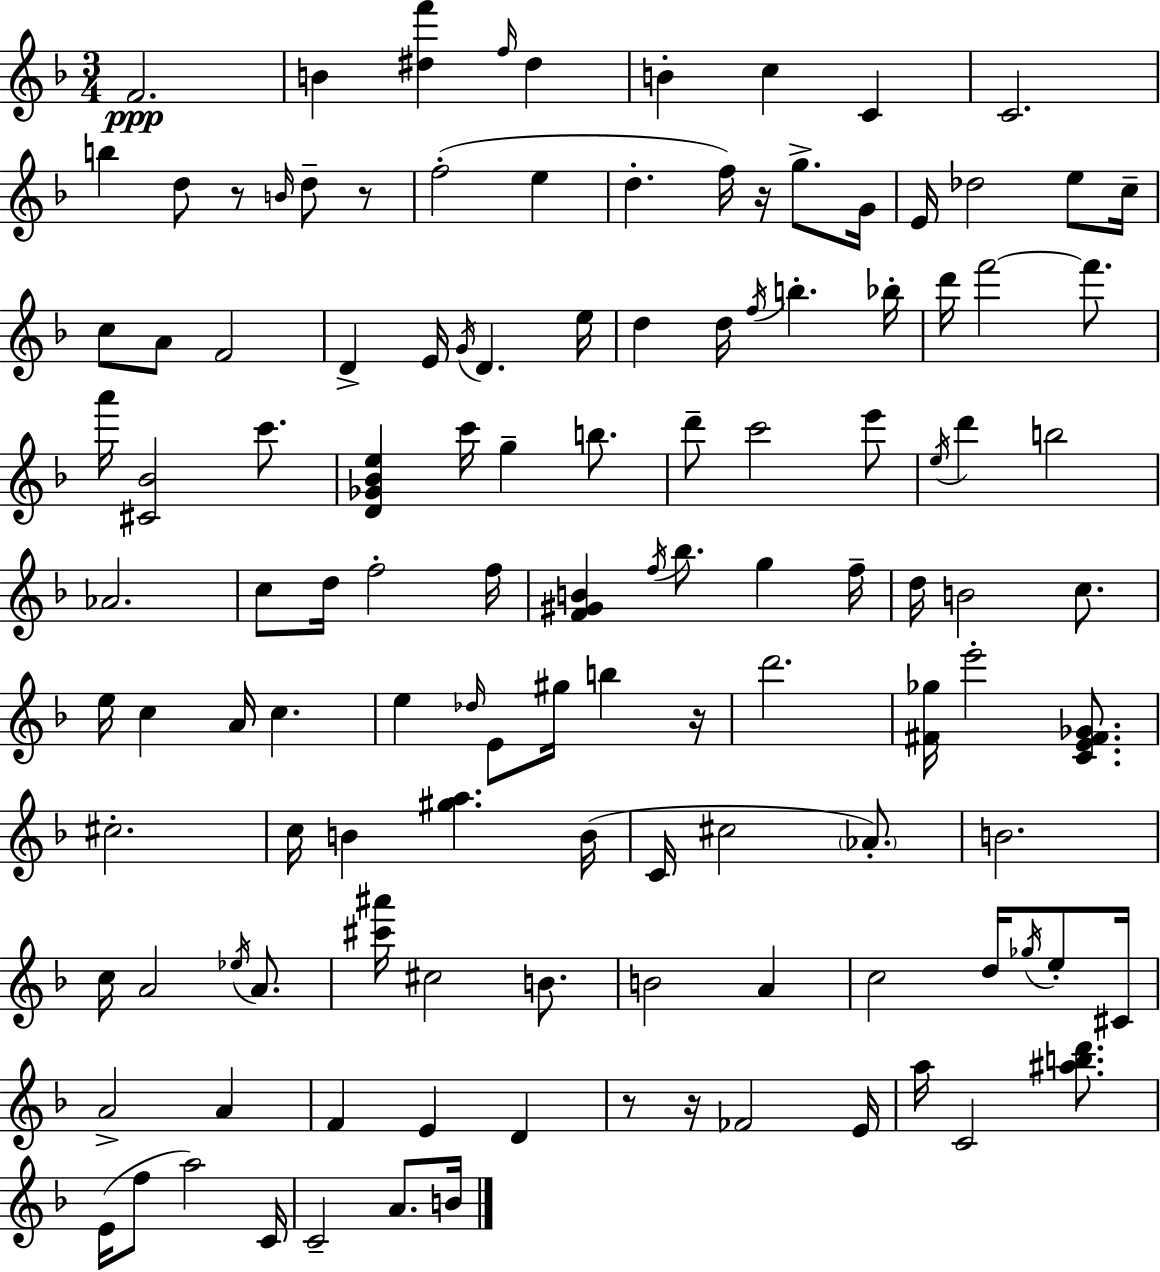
{
  \clef treble
  \numericTimeSignature
  \time 3/4
  \key f \major
  f'2.\ppp | b'4 <dis'' f'''>4 \grace { f''16 } dis''4 | b'4-. c''4 c'4 | c'2. | \break b''4 d''8 r8 \grace { b'16 } d''8-- r8 | f''2-.( e''4 | d''4.-. f''16) r16 g''8.-> g'16 | e'16 des''2 e''8 c''16-- | \break c''8 a'8 f'2 | d'4-> e'16 \acciaccatura { g'16 } d'4. e''16 | d''4 d''16 \acciaccatura { f''16 } b''4.-. bes''16-. | d'''16 f'''2~ f'''8. | \break a'''16 <cis' bes'>2 c'''8. | <d' ges' bes' e''>4 c'''16 g''4-- b''8. | d'''8-- c'''2 e'''8 | \acciaccatura { e''16 } d'''4 b''2 | \break aes'2. | c''8 d''16 f''2-. f''16 | <f' gis' b'>4 \acciaccatura { f''16 } bes''8. g''4 f''16-- | d''16 b'2 c''8. | \break e''16 c''4 a'16 c''4. | e''4 \grace { des''16 } e'8 gis''16 b''4 r16 | d'''2. | <fis' ges''>16 e'''2-. <c' e' fis' ges'>8. | \break cis''2.-. | c''16 b'4 <gis'' a''>4. b'16( | c'16 cis''2 \parenthesize aes'8.-.) | b'2. | \break c''16 a'2 \acciaccatura { ees''16 } a'8. | <cis''' ais'''>16 cis''2 b'8. | b'2 a'4 | c''2 d''16 \acciaccatura { ges''16 } e''8-. cis'16 | \break a'2-> a'4 | f'4 e'4 d'4 | r8 r16 fes'2 e'16 | a''16 c'2 <ais'' b'' d'''>8. | \break e'16( f''8 a''2) c'16 | c'2-- a'8. b'16 | \bar "|."
}